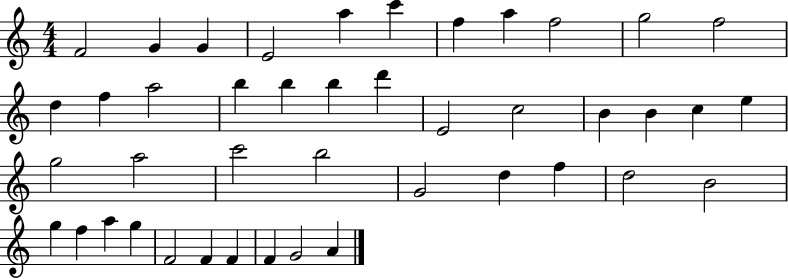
{
  \clef treble
  \numericTimeSignature
  \time 4/4
  \key c \major
  f'2 g'4 g'4 | e'2 a''4 c'''4 | f''4 a''4 f''2 | g''2 f''2 | \break d''4 f''4 a''2 | b''4 b''4 b''4 d'''4 | e'2 c''2 | b'4 b'4 c''4 e''4 | \break g''2 a''2 | c'''2 b''2 | g'2 d''4 f''4 | d''2 b'2 | \break g''4 f''4 a''4 g''4 | f'2 f'4 f'4 | f'4 g'2 a'4 | \bar "|."
}